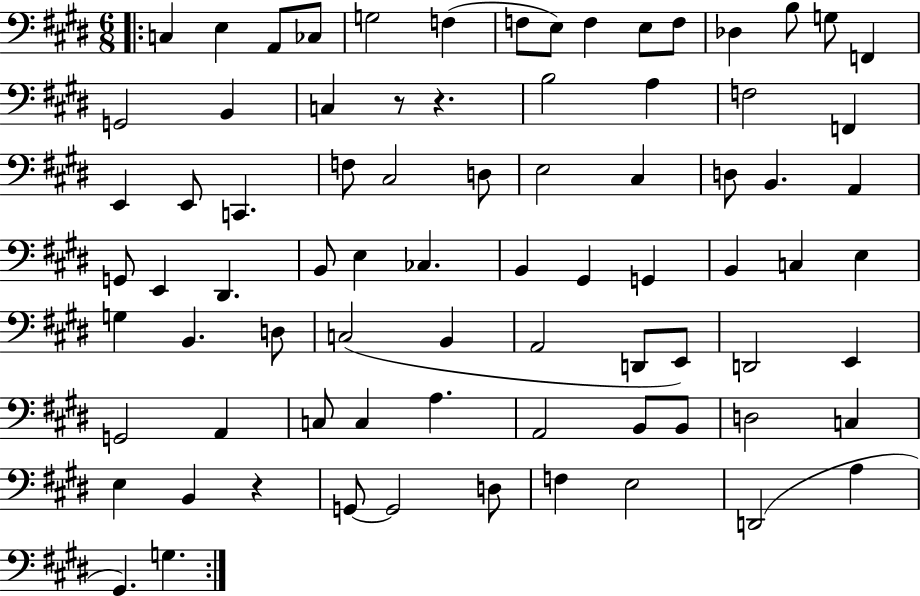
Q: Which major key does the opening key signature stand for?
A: E major